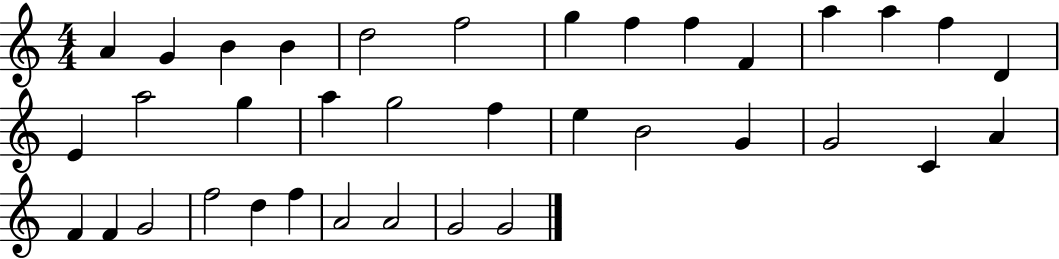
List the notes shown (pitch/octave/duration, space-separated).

A4/q G4/q B4/q B4/q D5/h F5/h G5/q F5/q F5/q F4/q A5/q A5/q F5/q D4/q E4/q A5/h G5/q A5/q G5/h F5/q E5/q B4/h G4/q G4/h C4/q A4/q F4/q F4/q G4/h F5/h D5/q F5/q A4/h A4/h G4/h G4/h